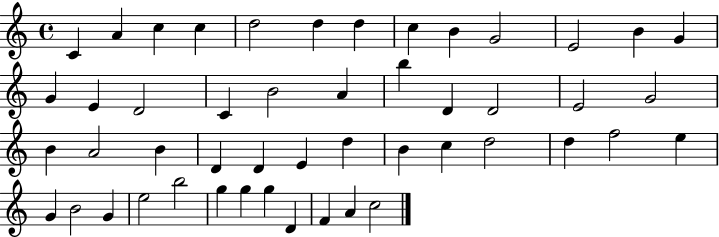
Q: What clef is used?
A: treble